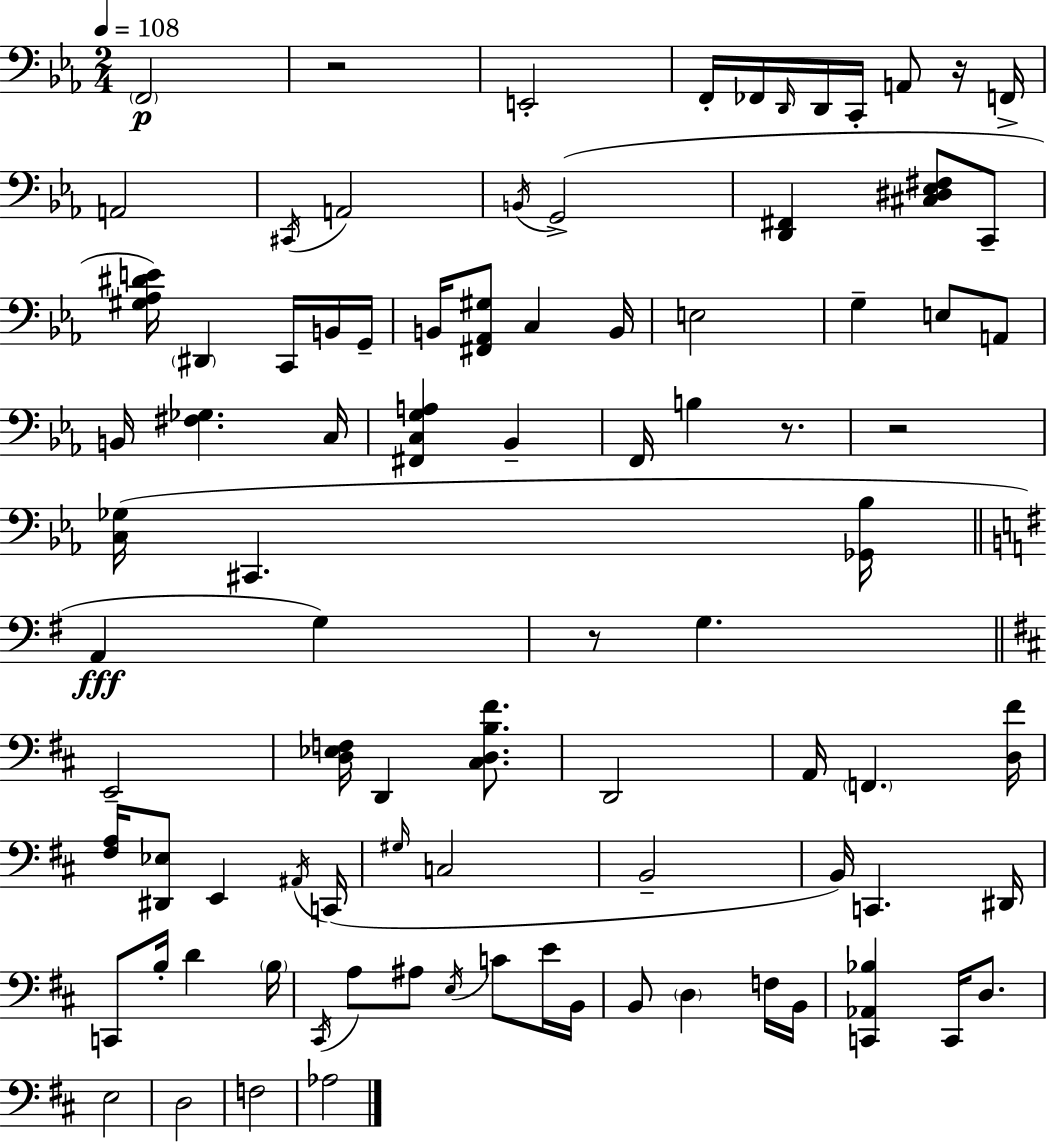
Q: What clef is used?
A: bass